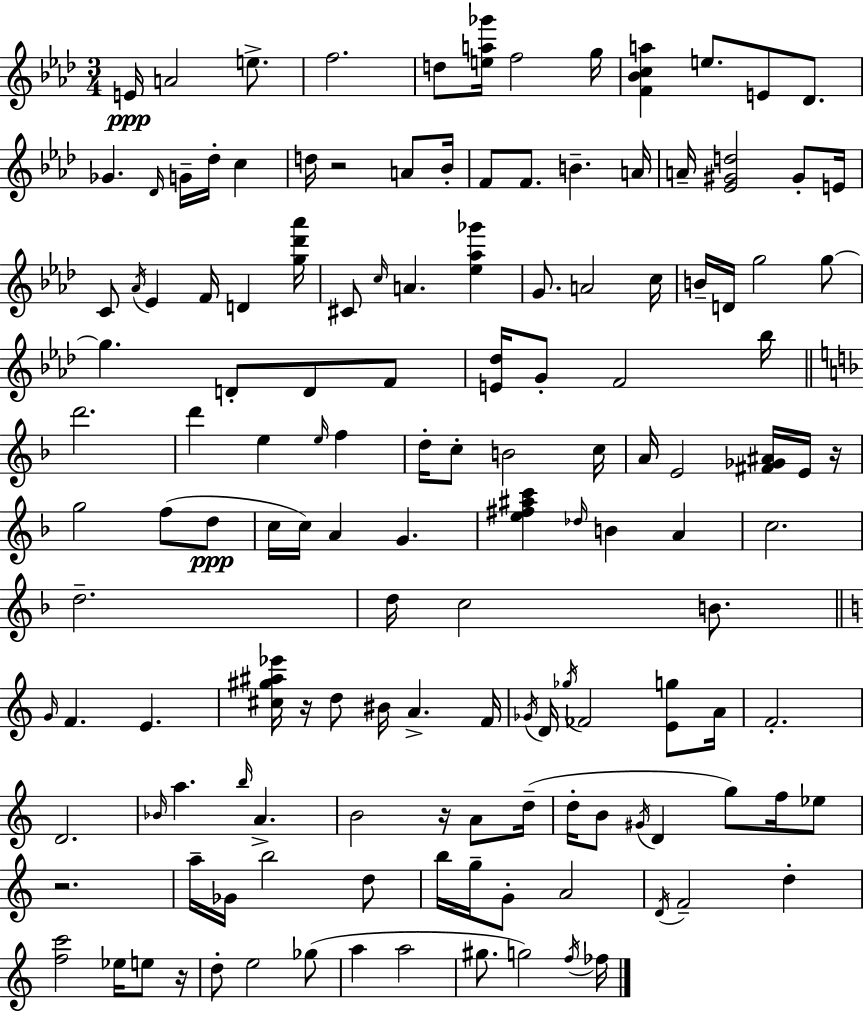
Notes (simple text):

E4/s A4/h E5/e. F5/h. D5/e [E5,A5,Gb6]/s F5/h G5/s [F4,Bb4,C5,A5]/q E5/e. E4/e Db4/e. Gb4/q. {Db4/s} G4/s Db5/s C5/q D5/s R/h A4/e Bb4/s F4/e F4/e. B4/q. A4/s A4/s [Eb4,G#4,D5]/h G#4/e E4/s C4/e {Ab4/s} Eb4/q F4/s D4/q [G5,Db6,Ab6]/s C#4/e {C5/s} A4/q. [Eb5,Ab5,Gb6]/q G4/e. A4/h C5/s B4/s D4/s G5/h G5/e G5/q. D4/e D4/e F4/e [E4,Db5]/s G4/e F4/h Bb5/s D6/h. D6/q E5/q {E5/s} F5/q D5/s C5/e B4/h C5/s A4/s E4/h [F#4,Gb4,A#4]/s E4/s R/s G5/h F5/e D5/e C5/s C5/s A4/q G4/q. [E5,F#5,A#5,C6]/q {Db5/s} B4/q A4/q C5/h. D5/h. D5/s C5/h B4/e. {G4/s} F4/q. E4/q. [C#5,G#5,A#5,Eb6]/s R/s D5/e B#4/s A4/q. F4/s {Gb4/s} D4/s {Gb5/s} Fb4/h [E4,G5]/e A4/s F4/h. D4/h. {Bb4/s} A5/q. {B5/s} A4/q. B4/h R/s A4/e D5/s D5/s B4/e {G#4/s} D4/q G5/e F5/s Eb5/e R/h. A5/s Gb4/s B5/h D5/e B5/s G5/s G4/e A4/h {D4/s} F4/h D5/q [F5,C6]/h Eb5/s E5/e R/s D5/e E5/h Gb5/e A5/q A5/h G#5/e. G5/h {F5/s} Fb5/s